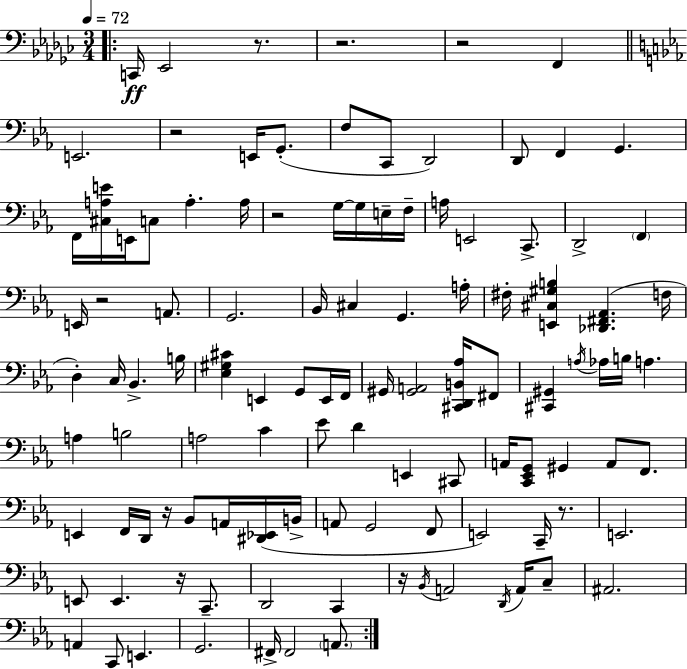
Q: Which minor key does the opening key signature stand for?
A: Eb minor